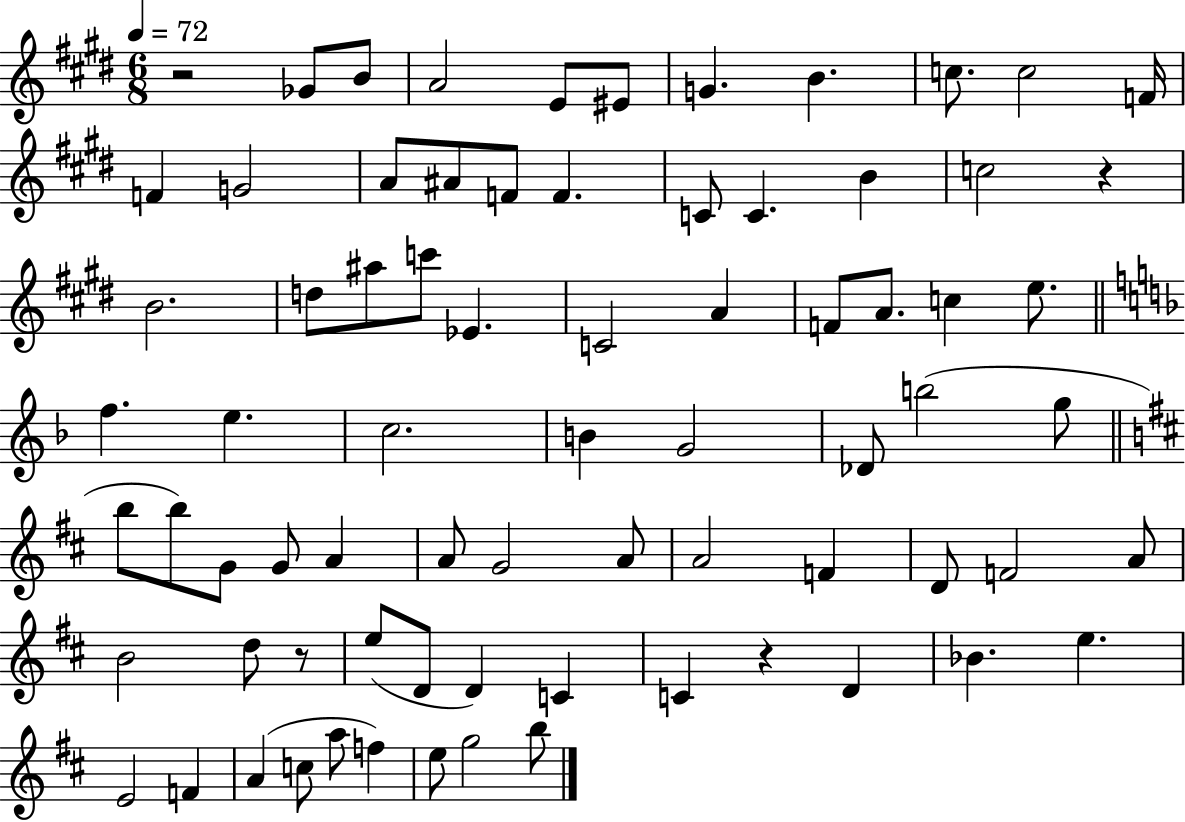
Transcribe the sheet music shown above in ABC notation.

X:1
T:
M:6/8
L:1/8
Q:1/4=72
K:E
z4 _G B | A4 E ^E | =G3 B3 | =c3/2 =c4 =F/2 |
=F2 =G4 | A ^A =F =F3 | =C =C3 B2 | =c4 z2 |
B6 | =d ^a =c' _E3 | =C4 A2 | =F A3/2 =c2 e3/2 ||
K:Dm
f3 e3 | c6 | =B2 G4 | _D (=b4 g ||
K:Bm
b b) G G A2 | A G4 A | A4 =F2 | D =F4 A |
B4 d z | (e D D2) =C2 | =C2 z2 D2 | _B3 e3 |
E4 =F2 | (A2 =c a =f2) | e g4 b |]